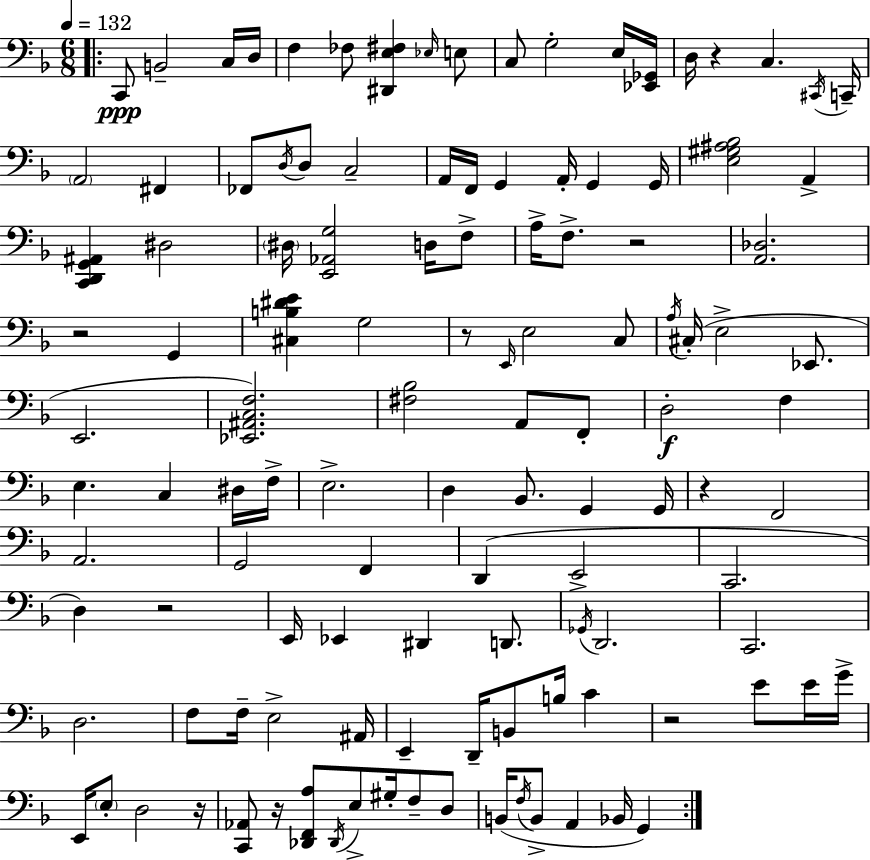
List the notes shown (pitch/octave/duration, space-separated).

C2/e B2/h C3/s D3/s F3/q Fb3/e [D#2,E3,F#3]/q {Eb3/s} E3/e C3/e G3/h E3/s [Eb2,Gb2]/s D3/s R/q C3/q. {C#2/s} C2/s A2/h F#2/q Fb2/e {D3/s} D3/e C3/h A2/s F2/s G2/q A2/s G2/q G2/s [E3,G#3,A#3,Bb3]/h A2/q [C2,D2,G2,A#2]/q D#3/h D#3/s [E2,Ab2,G3]/h D3/s F3/e A3/s F3/e. R/h [A2,Db3]/h. R/h G2/q [C#3,B3,D#4,E4]/q G3/h R/e {E2/s} E3/h C3/e {A3/s} C#3/s E3/h Eb2/e. E2/h. [Eb2,A#2,C3,F3]/h. [F#3,Bb3]/h A2/e F2/e D3/h F3/q E3/q. C3/q D#3/s F3/s E3/h. D3/q Bb2/e. G2/q G2/s R/q F2/h A2/h. G2/h F2/q D2/q E2/h C2/h. D3/q R/h E2/s Eb2/q D#2/q D2/e. {Gb2/s} D2/h. C2/h. D3/h. F3/e F3/s E3/h A#2/s E2/q D2/s B2/e B3/s C4/q R/h E4/e E4/s G4/s E2/s E3/e D3/h R/s [C2,Ab2]/e R/s [Db2,F2,A3]/e {Db2/s} E3/e G#3/s F3/e D3/e B2/s {F3/s} B2/e A2/q Bb2/s G2/q